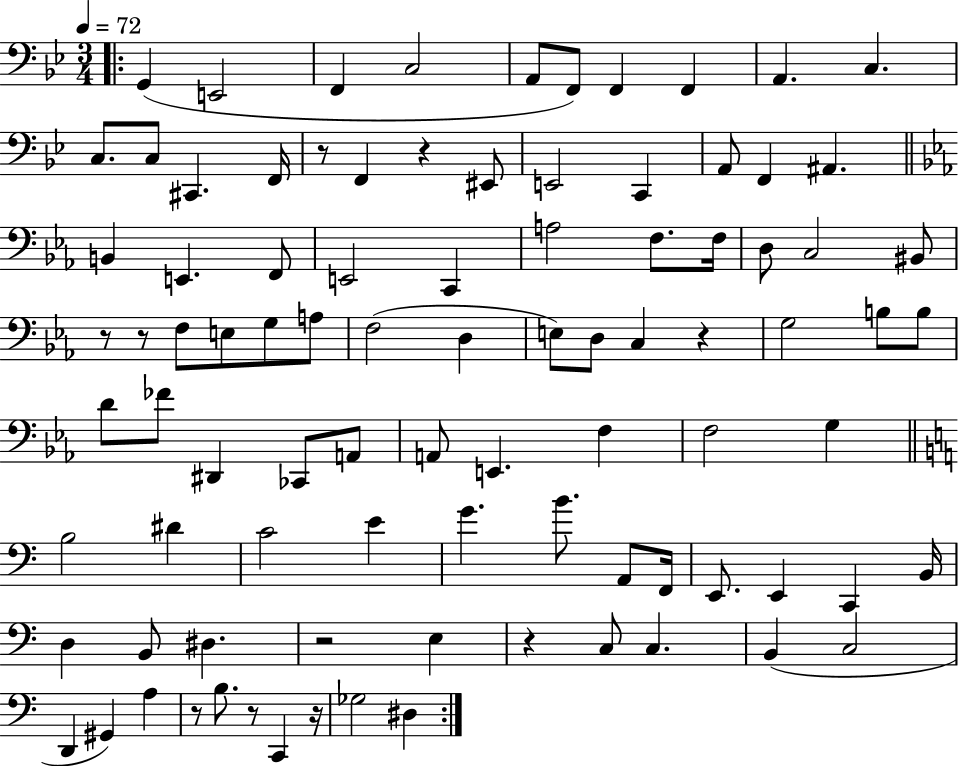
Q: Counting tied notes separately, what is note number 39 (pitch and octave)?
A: E3